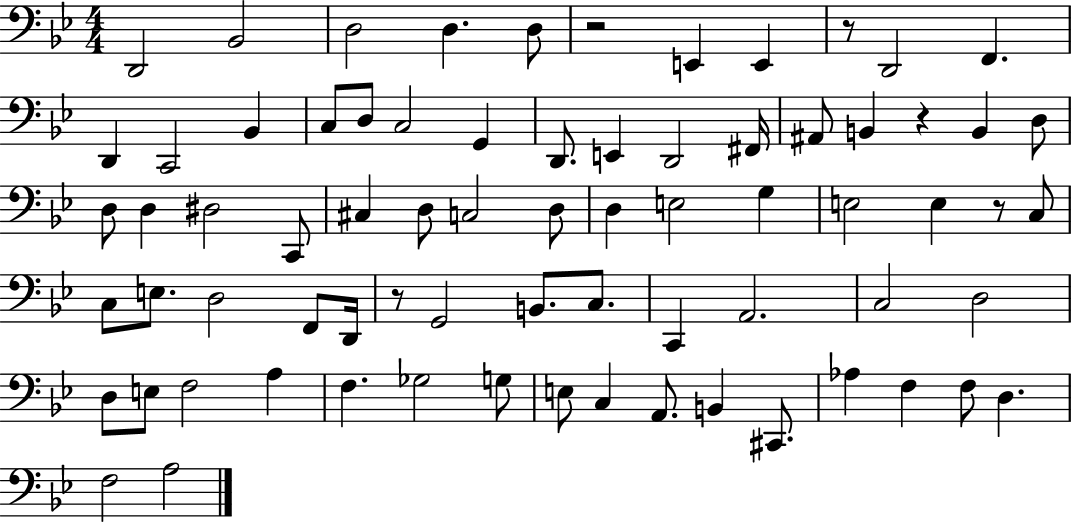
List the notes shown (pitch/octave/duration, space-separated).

D2/h Bb2/h D3/h D3/q. D3/e R/h E2/q E2/q R/e D2/h F2/q. D2/q C2/h Bb2/q C3/e D3/e C3/h G2/q D2/e. E2/q D2/h F#2/s A#2/e B2/q R/q B2/q D3/e D3/e D3/q D#3/h C2/e C#3/q D3/e C3/h D3/e D3/q E3/h G3/q E3/h E3/q R/e C3/e C3/e E3/e. D3/h F2/e D2/s R/e G2/h B2/e. C3/e. C2/q A2/h. C3/h D3/h D3/e E3/e F3/h A3/q F3/q. Gb3/h G3/e E3/e C3/q A2/e. B2/q C#2/e. Ab3/q F3/q F3/e D3/q. F3/h A3/h